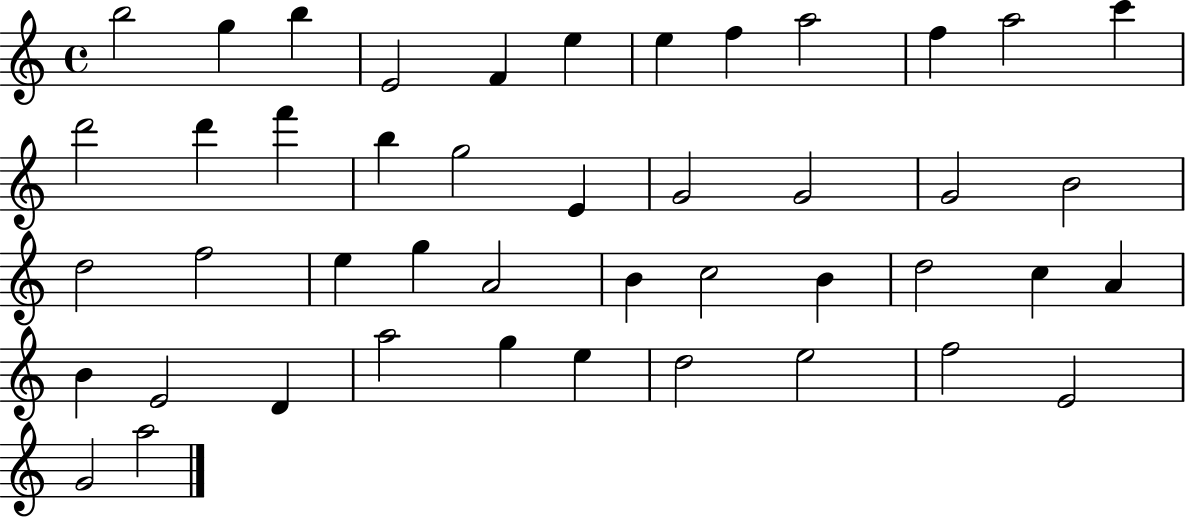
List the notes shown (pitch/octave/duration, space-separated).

B5/h G5/q B5/q E4/h F4/q E5/q E5/q F5/q A5/h F5/q A5/h C6/q D6/h D6/q F6/q B5/q G5/h E4/q G4/h G4/h G4/h B4/h D5/h F5/h E5/q G5/q A4/h B4/q C5/h B4/q D5/h C5/q A4/q B4/q E4/h D4/q A5/h G5/q E5/q D5/h E5/h F5/h E4/h G4/h A5/h